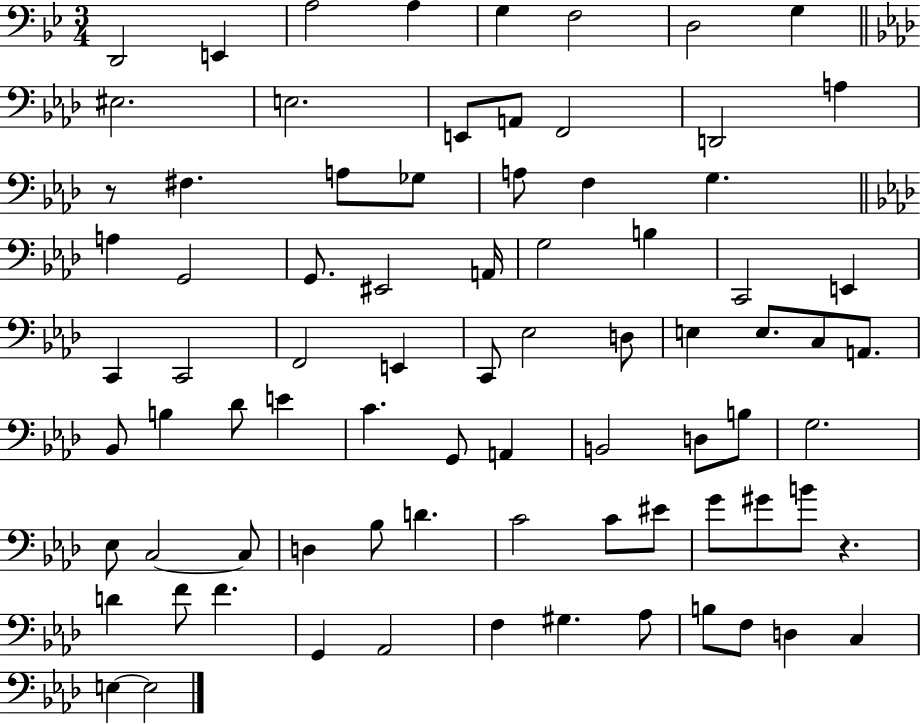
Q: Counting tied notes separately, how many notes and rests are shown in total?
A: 80